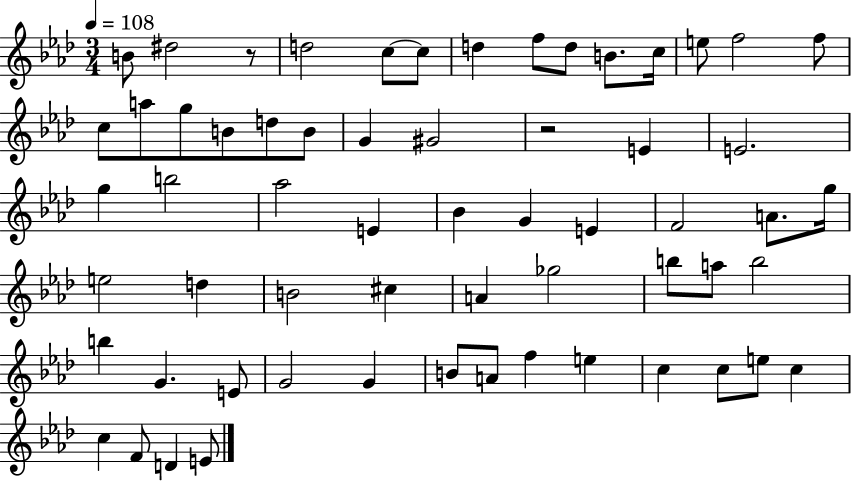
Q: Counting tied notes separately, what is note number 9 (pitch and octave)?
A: B4